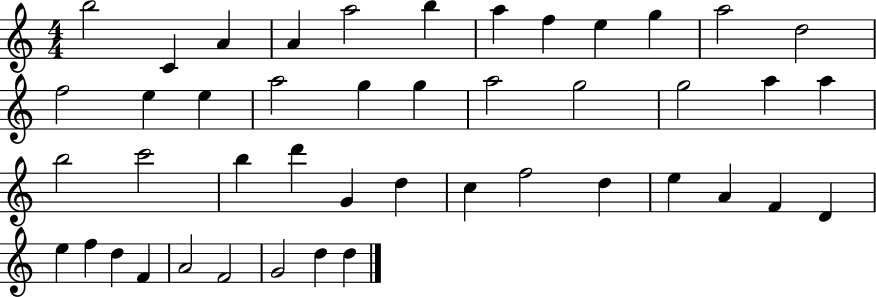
B5/h C4/q A4/q A4/q A5/h B5/q A5/q F5/q E5/q G5/q A5/h D5/h F5/h E5/q E5/q A5/h G5/q G5/q A5/h G5/h G5/h A5/q A5/q B5/h C6/h B5/q D6/q G4/q D5/q C5/q F5/h D5/q E5/q A4/q F4/q D4/q E5/q F5/q D5/q F4/q A4/h F4/h G4/h D5/q D5/q